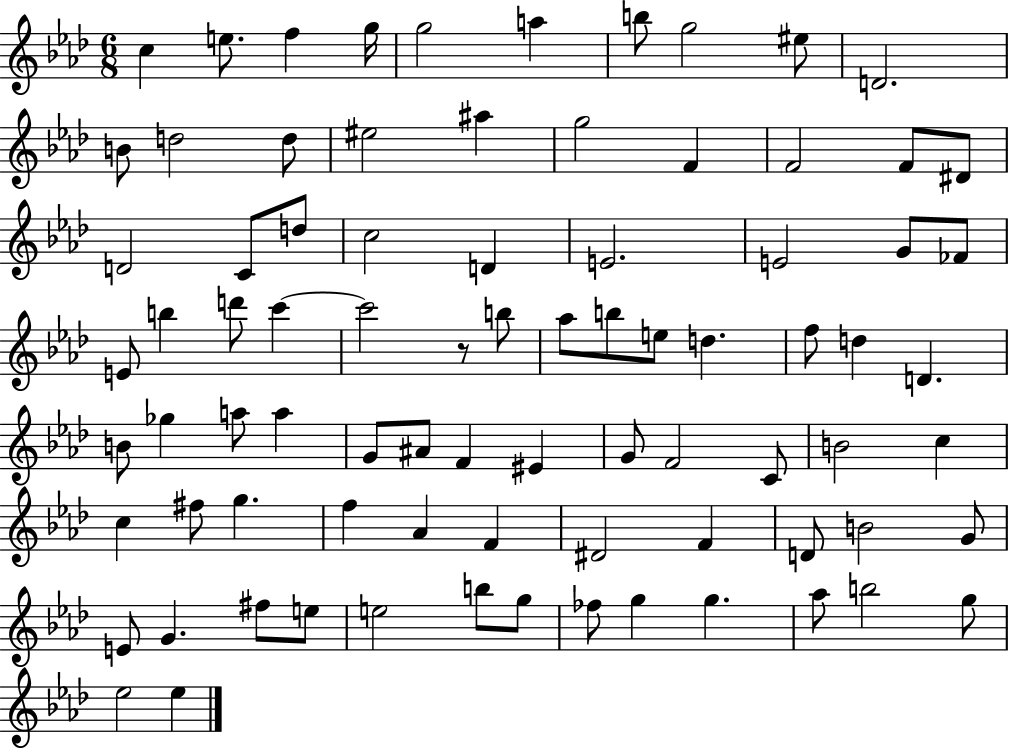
X:1
T:
M:6/8
L:1/8
K:Ab
c2 =e3/2 f2 g/2 | g4 =a2 | =b g4 ^e | =D6 |
=B =d4 =d | ^e4 ^a2 | g4 F2 | F4 F ^D |
=D4 C =d | c4 =D2 | =E6 | =E4 G _F |
=E =b2 =d' c'2- | c'4 z =b | a =b =e =d3 | f =d2 =D3 |
=B _g2 =a =a2 | G ^A F2 ^E2 | G F4 C | =B4 c2 |
c2 ^f g3 | f2 A2 F2 | ^D4 F2 | =D =B4 G |
=E G3 ^f =e | =e4 =b g | _f g2 g3 | a =b4 g |
e4 e2 |]